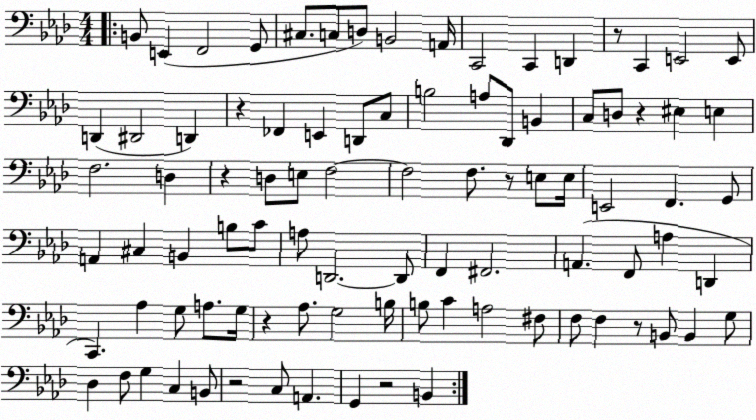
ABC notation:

X:1
T:
M:4/4
L:1/8
K:Ab clef=bass
|: =B,, (=E,,2 F,,4 G,, | ^C,3/2 =C, =D,) =B,,4 =A,,/2 | C,,4 C,,2 =D,,2 | z C,,2 =E,,4 =E,, |
(=D,,2 ^D,,4 =D,,2) | z2 _F,,2 =E,,2 =D,, C, | =B,4 =A, D,, =B,,2 | C, =D, z2 ^E,2 =E,2 |
F,6 =D,2 | z2 =D, =E, F,4- | F,4 F,3/2 z =E, =E,/2 | =E,,4 F,,3 G,, |
=A,,2 ^C,2 =B,,2 =B, =C | =A, =D,,6- =D,, | F,,2 ^F,,6 | (=A,,3 F,, =A,2 =D,,2 |
C,,3) A,2 G, =A,3/2 G,/2 | z2 A,3/2 G,4 =B,/2 | =B, C2 =A,4 ^F, | F, F,2 z =B,, =B,,2 G, |
D,2 F, G,2 C,2 =B,, | z4 C, =A,,3 | G,,2 z4 =B,,2 :|